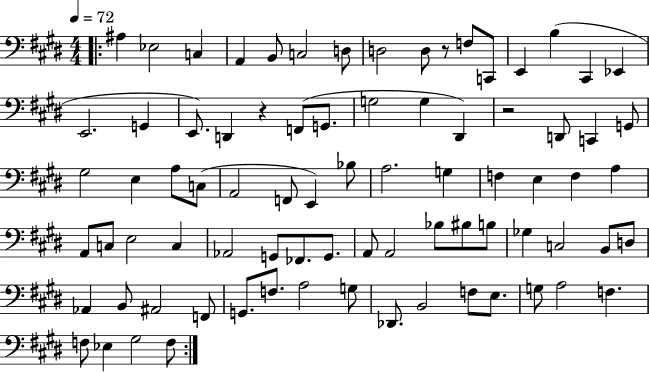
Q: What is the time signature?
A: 4/4